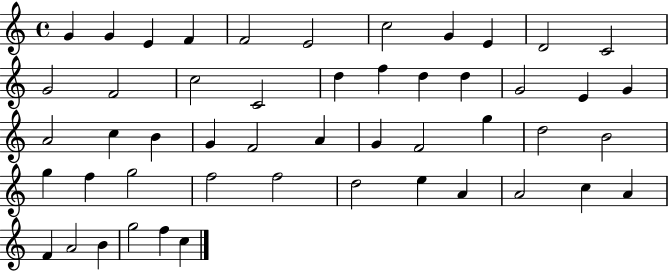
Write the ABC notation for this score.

X:1
T:
M:C
L:1/8
K:C
G2 G2 E2 F2 | F4 E4 | c4 G2 E2 | D4 C4 |
G4 F4 | c4 C4 | d2 f2 d2 d2 | G4 E2 G2 |
A4 c2 B2 | G2 F4 A2 | G2 F4 g2 | d4 B4 |
g2 f2 g4 | f4 f4 | d4 e2 A2 | A4 c2 A2 |
F2 A4 B2 | g4 f2 c2 |]